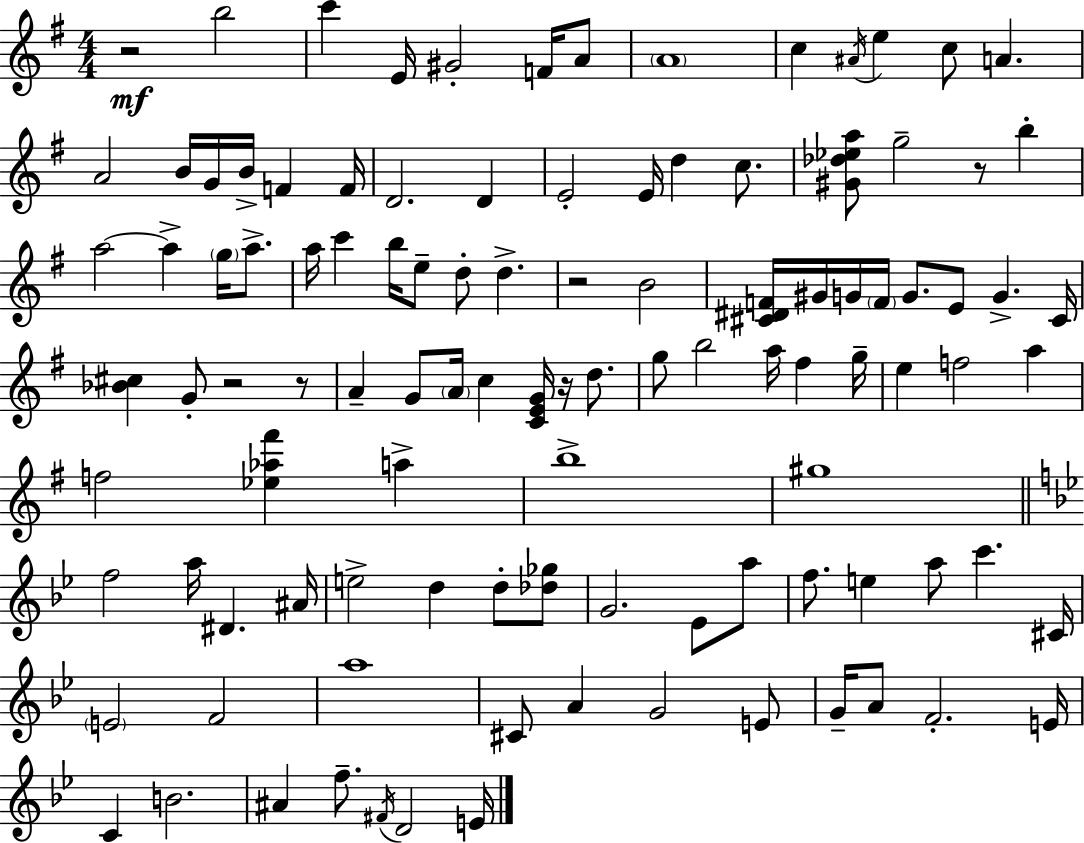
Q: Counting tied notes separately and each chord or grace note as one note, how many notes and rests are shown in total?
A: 107